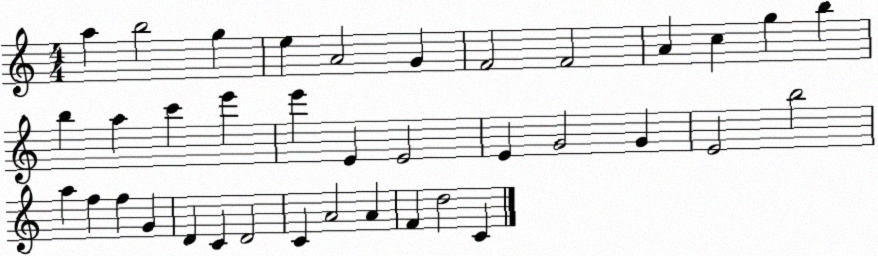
X:1
T:
M:4/4
L:1/8
K:C
a2 b4 g2 | e2 A4 G2 | F4 F4 | A2 c2 g2 b2 |
b2 a2 c'2 e'2 | e'2 E2 E4 | E2 G4 G2 | E4 b4 |
a2 f2 f2 G2 | D2 C2 D4 | C2 A4 A2 | F2 d4 C2 |]